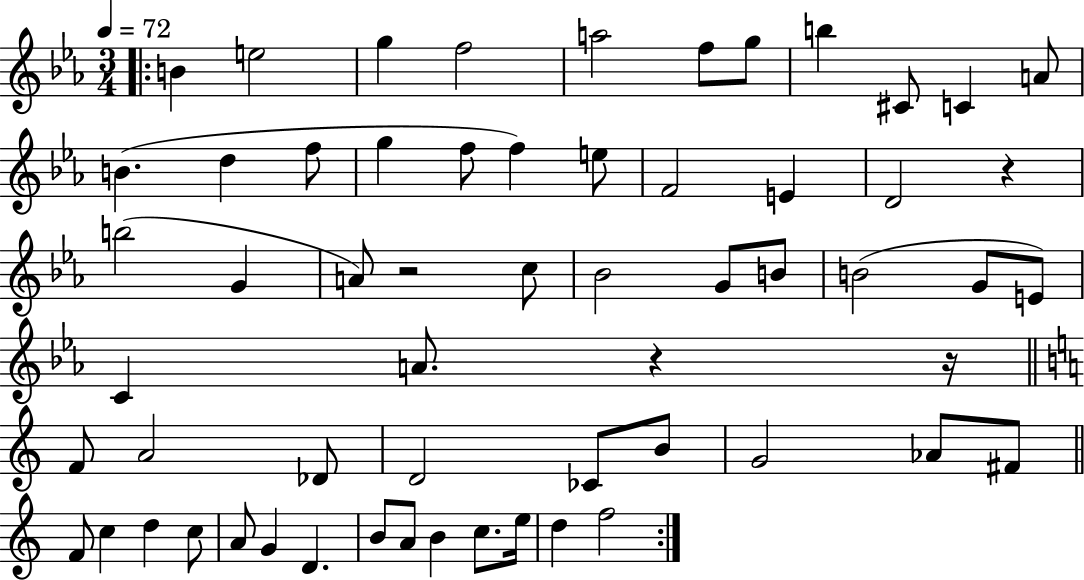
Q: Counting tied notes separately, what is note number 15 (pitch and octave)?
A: G5